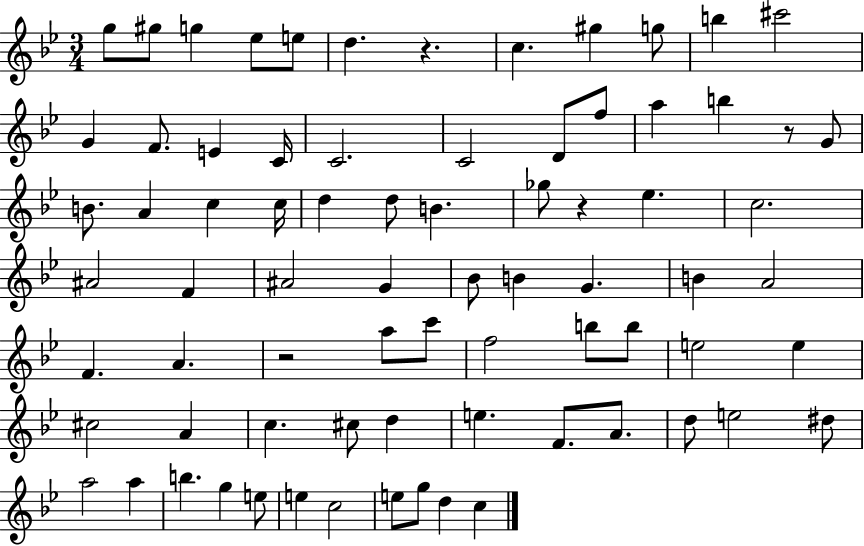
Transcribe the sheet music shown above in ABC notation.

X:1
T:
M:3/4
L:1/8
K:Bb
g ^g =g2 e =e | d3 z3 | c3 ^g2 =g | =b2 ^c'4 |
G2 F3/2 =E2 C/2 | C6 | C4 D f | a2 =b2 z G |
=B3/2 A2 c2 c/2 | d2 d =B3 | _g z2 e3 | c6 |
^A4 F2 | ^A4 G2 | B =B2 G3 | =B2 A4 |
F3 A3 | z4 a c' | f4 =b =b | =e4 =e2 |
^c4 A2 | c3 ^c d2 | =e3 F3/2 A3/2 | d =e4 ^d |
a4 a2 | =b3 g2 =e | =e2 c4 | =e g d2 c2 |]